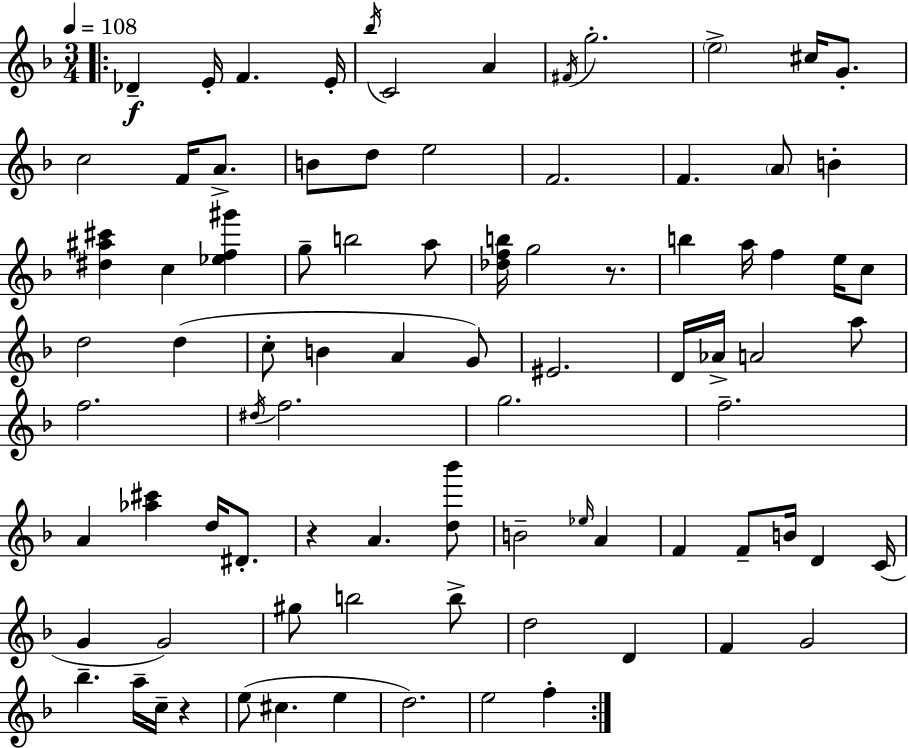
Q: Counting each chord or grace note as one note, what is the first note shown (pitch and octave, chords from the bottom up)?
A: Db4